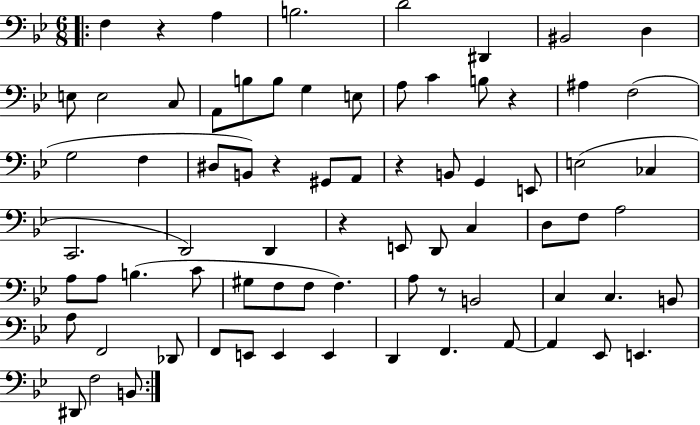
{
  \clef bass
  \numericTimeSignature
  \time 6/8
  \key bes \major
  \repeat volta 2 { \bar ".|:" f4 r4 a4 | b2. | d'2 dis,4 | bis,2 d4 | \break e8 e2 c8 | a,8 b8 b8 g4 e8 | a8 c'4 b8 r4 | ais4 f2( | \break g2 f4 | dis8 b,8) r4 gis,8 a,8 | r4 b,8 g,4 e,8 | e2( ces4 | \break c,2. | d,2) d,4 | r4 e,8 d,8 c4 | d8 f8 a2 | \break a8 a8 b4.( c'8 | gis8 f8 f8 f4.) | a8 r8 b,2 | c4 c4. b,8 | \break a8 f,2 des,8 | f,8 e,8 e,4 e,4 | d,4 f,4. a,8~ | a,4 ees,8 e,4. | \break dis,8 f2 b,8 | }
}